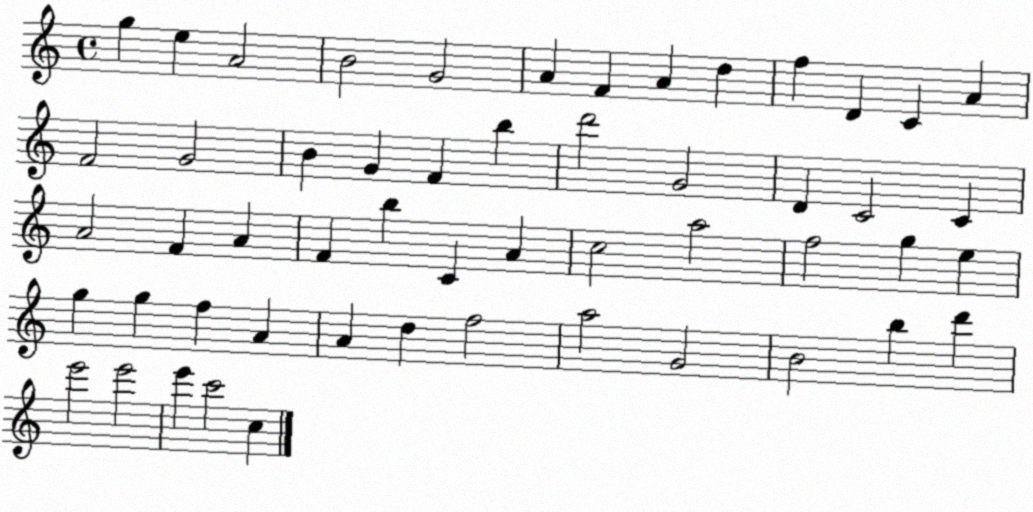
X:1
T:
M:C
L:1/8
K:C
g2 e2 A4 | B4 G4 | A2 F2 A2 d2 | f2 D2 C2 A2 |
F4 G4 | B2 G2 F2 b2 | d'4 G4 | D2 C4 C2 |
A4 F2 A2 | F2 b2 C2 A2 | c4 a4 | f4 g2 e2 |
g2 g2 f2 A2 | A2 d2 f4 | a4 G4 | B4 b2 d'2 |
e'4 e'4 | e'2 c'4 c2 |]